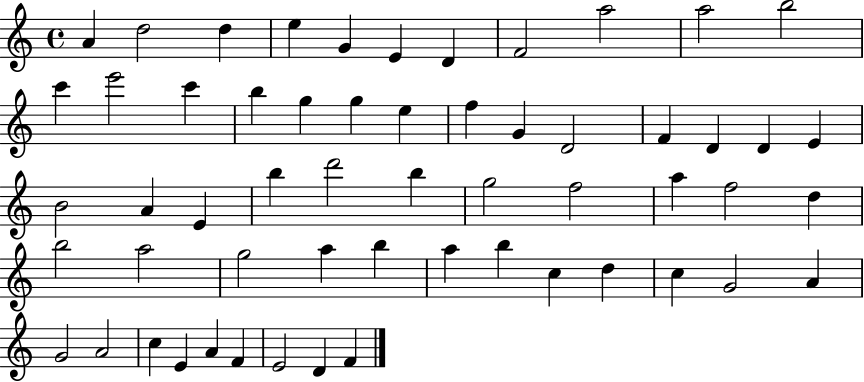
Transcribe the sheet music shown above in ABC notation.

X:1
T:
M:C
L:1/8
K:C
A2 d4 d2 | e2 G2 E2 D2 | F4 a4 | a4 b4 |
c'2 e'4 c'2 | b2 g2 g2 e2 | f2 G2 D4 | F2 D2 D2 E2 |
B4 A2 E2 | b2 d'4 b2 | g4 f4 | a2 f4 d2 |
b4 a4 | g4 a2 b2 | a2 b2 c2 d2 | c2 G4 A2 |
G4 A4 | c2 E2 A2 F2 | E4 D2 F2 |]